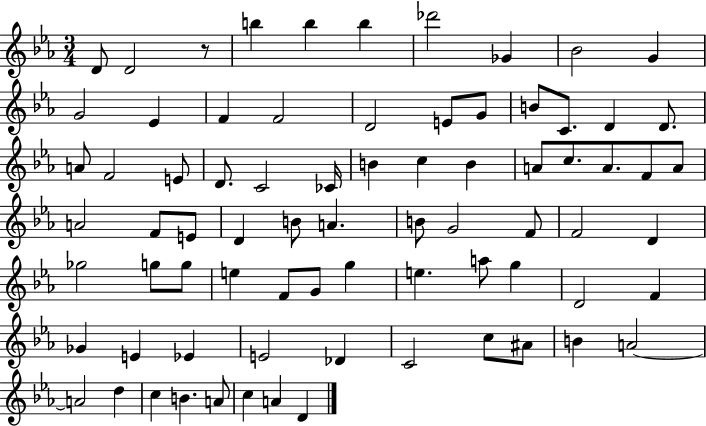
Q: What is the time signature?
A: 3/4